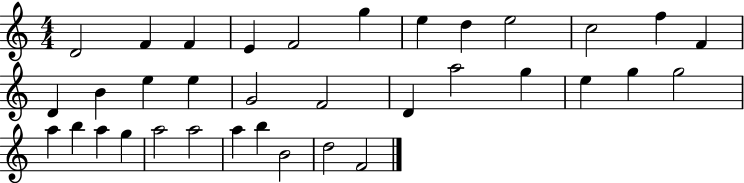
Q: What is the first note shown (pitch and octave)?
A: D4